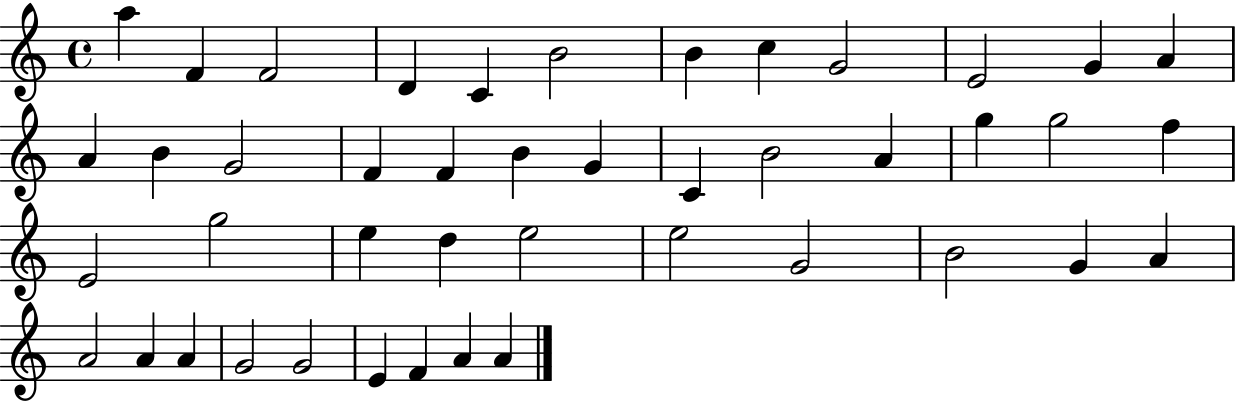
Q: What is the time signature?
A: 4/4